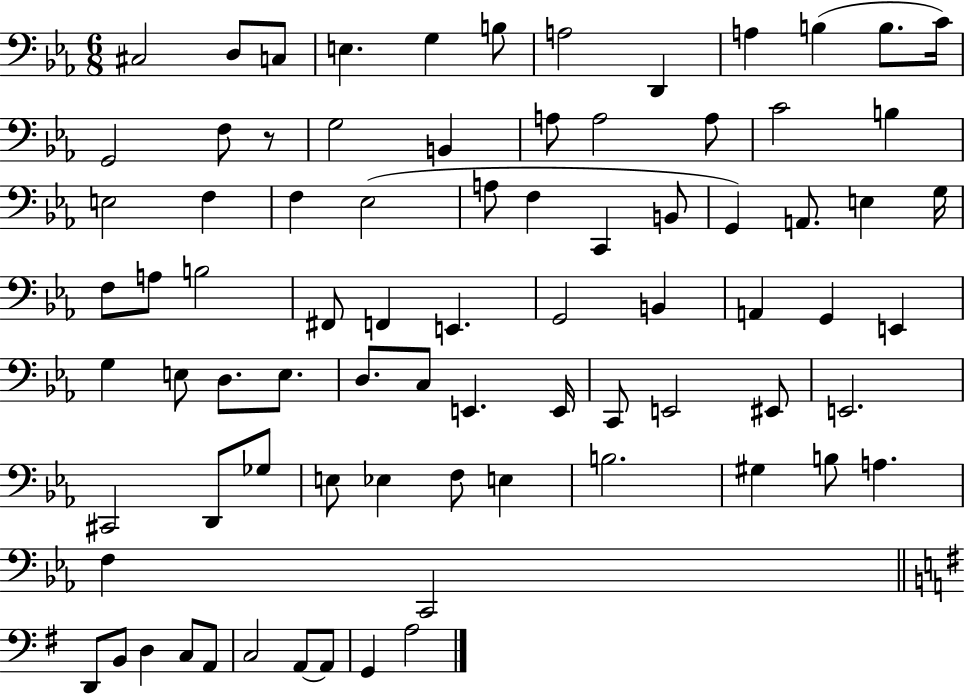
C#3/h D3/e C3/e E3/q. G3/q B3/e A3/h D2/q A3/q B3/q B3/e. C4/s G2/h F3/e R/e G3/h B2/q A3/e A3/h A3/e C4/h B3/q E3/h F3/q F3/q Eb3/h A3/e F3/q C2/q B2/e G2/q A2/e. E3/q G3/s F3/e A3/e B3/h F#2/e F2/q E2/q. G2/h B2/q A2/q G2/q E2/q G3/q E3/e D3/e. E3/e. D3/e. C3/e E2/q. E2/s C2/e E2/h E#2/e E2/h. C#2/h D2/e Gb3/e E3/e Eb3/q F3/e E3/q B3/h. G#3/q B3/e A3/q. F3/q C2/h D2/e B2/e D3/q C3/e A2/e C3/h A2/e A2/e G2/q A3/h